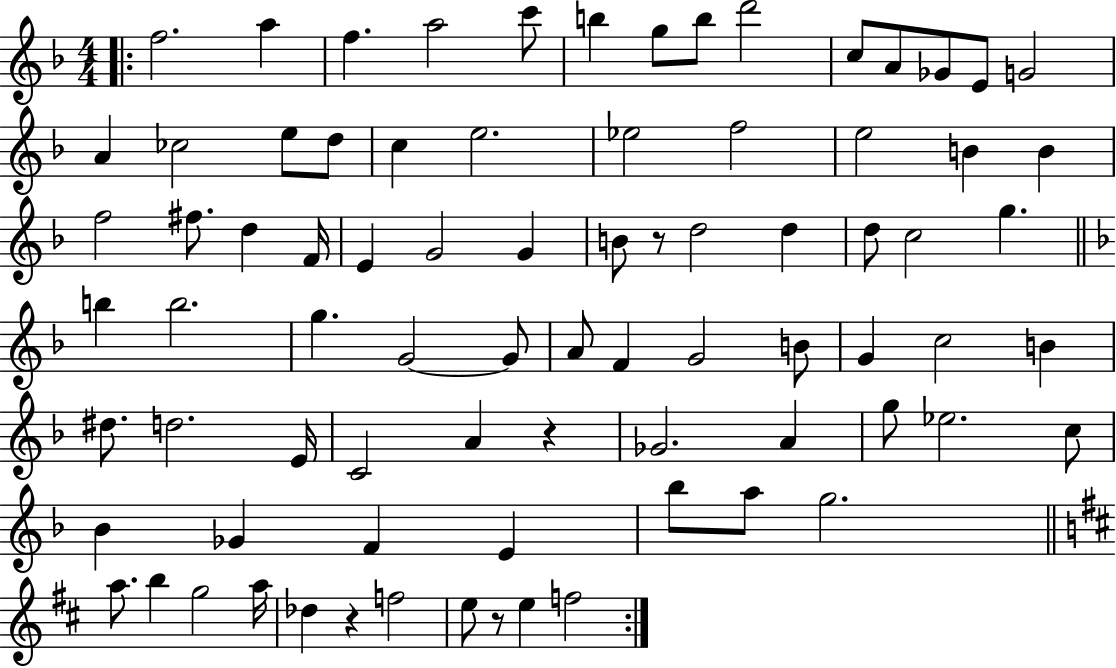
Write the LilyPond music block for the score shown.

{
  \clef treble
  \numericTimeSignature
  \time 4/4
  \key f \major
  \repeat volta 2 { \bar ".|:" f''2. a''4 | f''4. a''2 c'''8 | b''4 g''8 b''8 d'''2 | c''8 a'8 ges'8 e'8 g'2 | \break a'4 ces''2 e''8 d''8 | c''4 e''2. | ees''2 f''2 | e''2 b'4 b'4 | \break f''2 fis''8. d''4 f'16 | e'4 g'2 g'4 | b'8 r8 d''2 d''4 | d''8 c''2 g''4. | \break \bar "||" \break \key f \major b''4 b''2. | g''4. g'2~ g'8 | a'8 f'4 g'2 b'8 | g'4 c''2 b'4 | \break dis''8. d''2. e'16 | c'2 a'4 r4 | ges'2. a'4 | g''8 ees''2. c''8 | \break bes'4 ges'4 f'4 e'4 | bes''8 a''8 g''2. | \bar "||" \break \key d \major a''8. b''4 g''2 a''16 | des''4 r4 f''2 | e''8 r8 e''4 f''2 | }
}